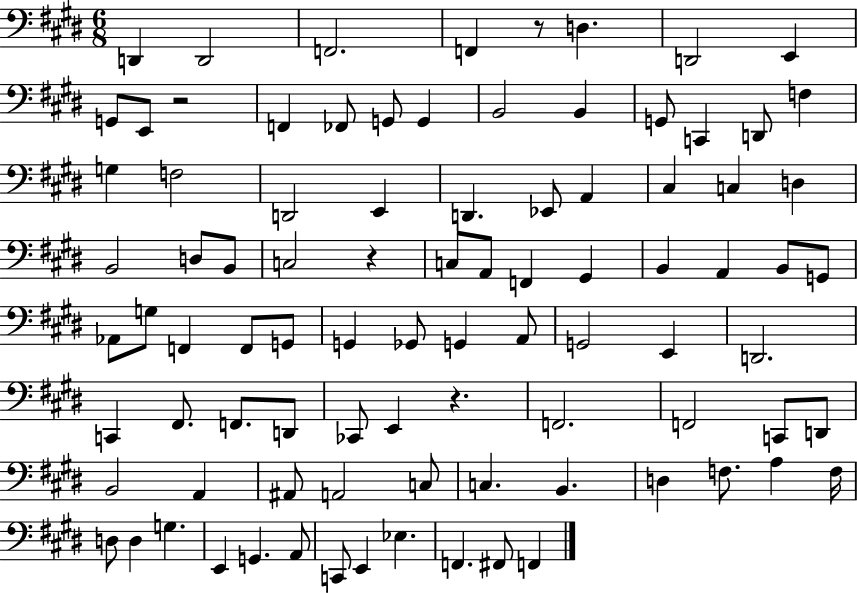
{
  \clef bass
  \numericTimeSignature
  \time 6/8
  \key e \major
  d,4 d,2 | f,2. | f,4 r8 d4. | d,2 e,4 | \break g,8 e,8 r2 | f,4 fes,8 g,8 g,4 | b,2 b,4 | g,8 c,4 d,8 f4 | \break g4 f2 | d,2 e,4 | d,4. ees,8 a,4 | cis4 c4 d4 | \break b,2 d8 b,8 | c2 r4 | c8 a,8 f,4 gis,4 | b,4 a,4 b,8 g,8 | \break aes,8 g8 f,4 f,8 g,8 | g,4 ges,8 g,4 a,8 | g,2 e,4 | d,2. | \break c,4 fis,8. f,8. d,8 | ces,8 e,4 r4. | f,2. | f,2 c,8 d,8 | \break b,2 a,4 | ais,8 a,2 c8 | c4. b,4. | d4 f8. a4 f16 | \break d8 d4 g4. | e,4 g,4. a,8 | c,8 e,4 ees4. | f,4. fis,8 f,4 | \break \bar "|."
}